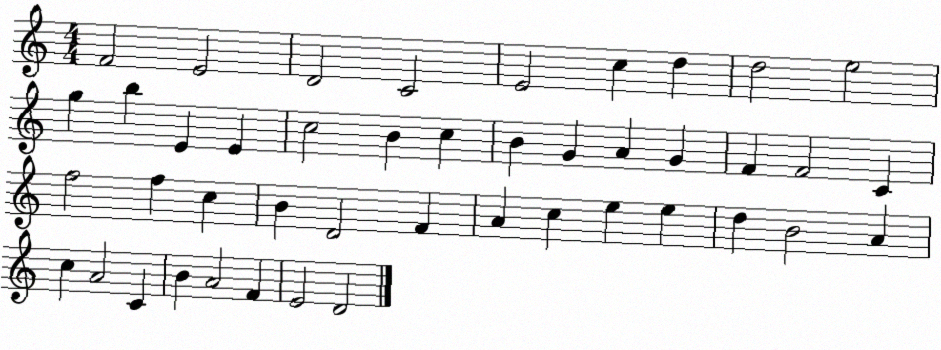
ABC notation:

X:1
T:
M:4/4
L:1/8
K:C
F4 E4 | D4 C4 | E4 c2 d2 | d4 e4 |
g2 b2 E2 E2 | c4 B2 c2 | B2 G2 A2 G2 | F2 F4 C2 |
f4 f2 c2 | B2 D4 F2 | A2 c2 e2 e2 | d2 B4 A2 |
c2 A4 C2 | B2 A4 F2 | E4 D4 |]